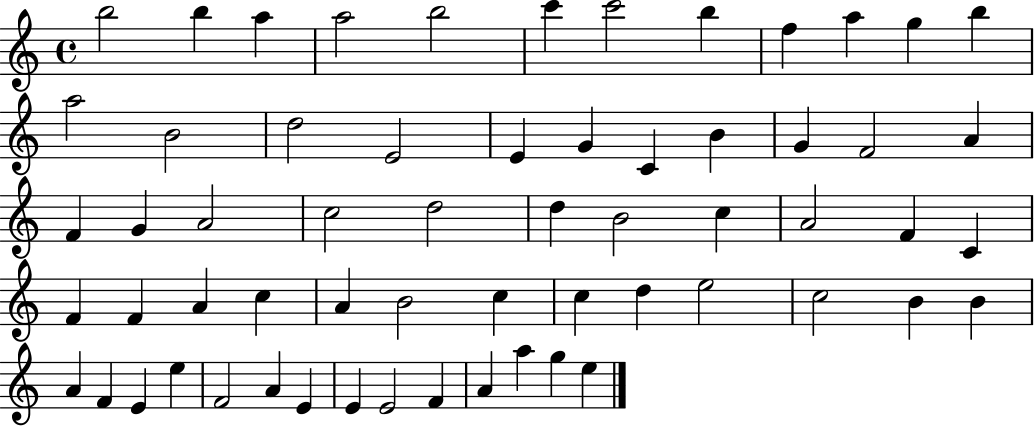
B5/h B5/q A5/q A5/h B5/h C6/q C6/h B5/q F5/q A5/q G5/q B5/q A5/h B4/h D5/h E4/h E4/q G4/q C4/q B4/q G4/q F4/h A4/q F4/q G4/q A4/h C5/h D5/h D5/q B4/h C5/q A4/h F4/q C4/q F4/q F4/q A4/q C5/q A4/q B4/h C5/q C5/q D5/q E5/h C5/h B4/q B4/q A4/q F4/q E4/q E5/q F4/h A4/q E4/q E4/q E4/h F4/q A4/q A5/q G5/q E5/q